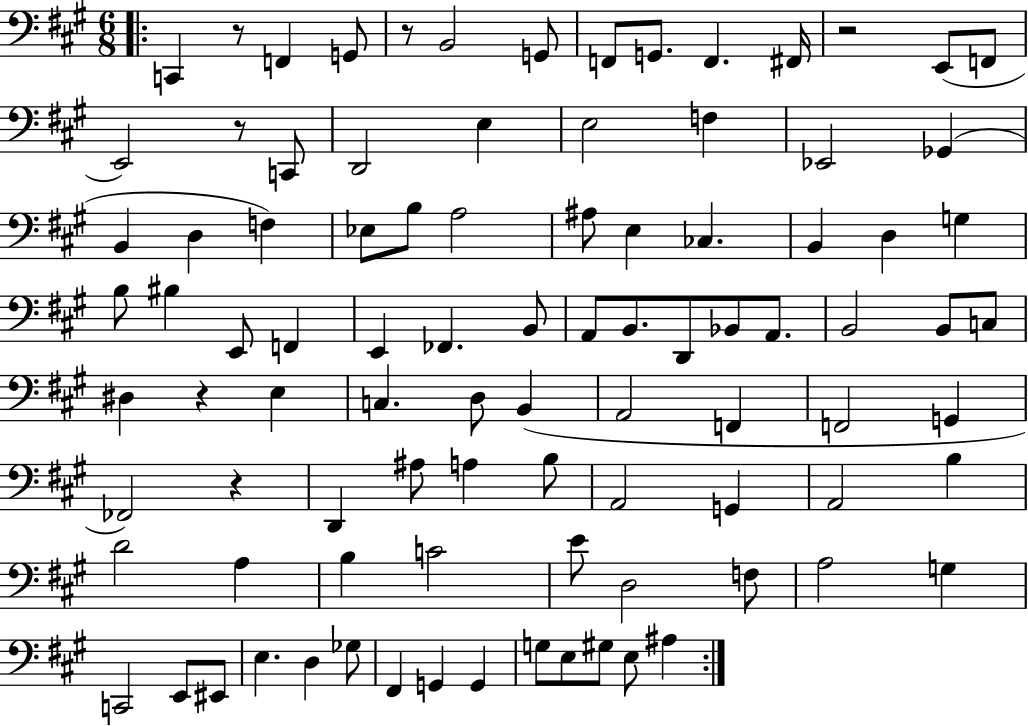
{
  \clef bass
  \numericTimeSignature
  \time 6/8
  \key a \major
  \repeat volta 2 { \bar ".|:" c,4 r8 f,4 g,8 | r8 b,2 g,8 | f,8 g,8. f,4. fis,16 | r2 e,8( f,8 | \break e,2) r8 c,8 | d,2 e4 | e2 f4 | ees,2 ges,4( | \break b,4 d4 f4) | ees8 b8 a2 | ais8 e4 ces4. | b,4 d4 g4 | \break b8 bis4 e,8 f,4 | e,4 fes,4. b,8 | a,8 b,8. d,8 bes,8 a,8. | b,2 b,8 c8 | \break dis4 r4 e4 | c4. d8 b,4( | a,2 f,4 | f,2 g,4 | \break fes,2) r4 | d,4 ais8 a4 b8 | a,2 g,4 | a,2 b4 | \break d'2 a4 | b4 c'2 | e'8 d2 f8 | a2 g4 | \break c,2 e,8 eis,8 | e4. d4 ges8 | fis,4 g,4 g,4 | g8 e8 gis8 e8 ais4 | \break }
}